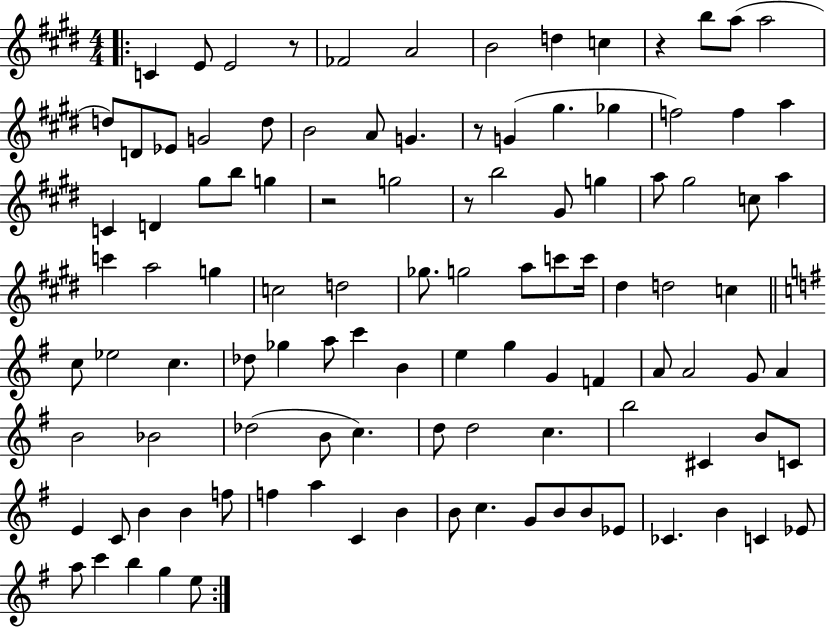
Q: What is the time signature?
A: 4/4